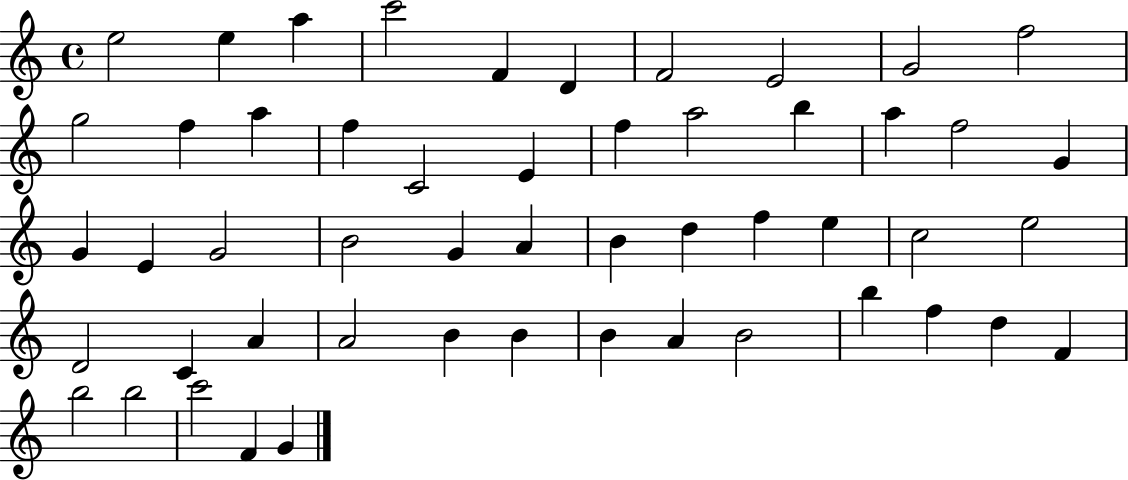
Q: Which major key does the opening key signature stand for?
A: C major